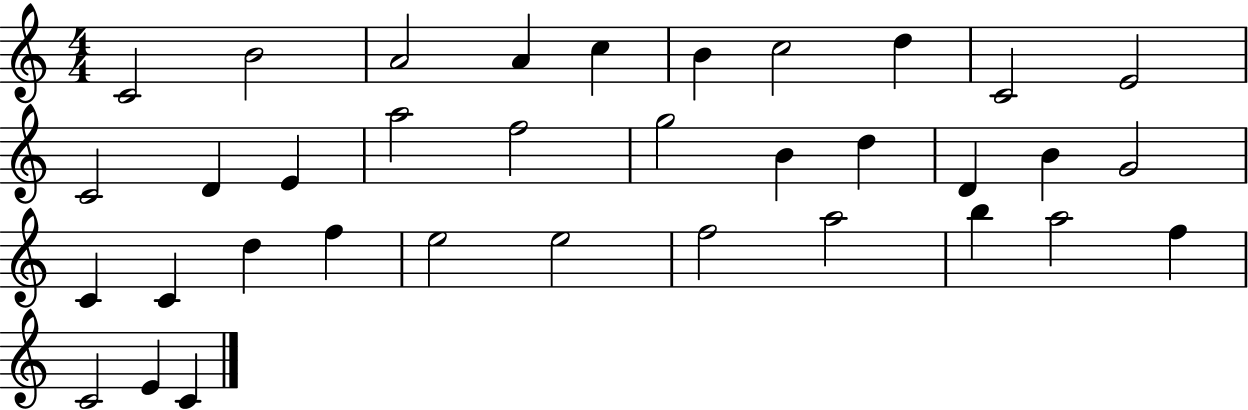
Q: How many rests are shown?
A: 0